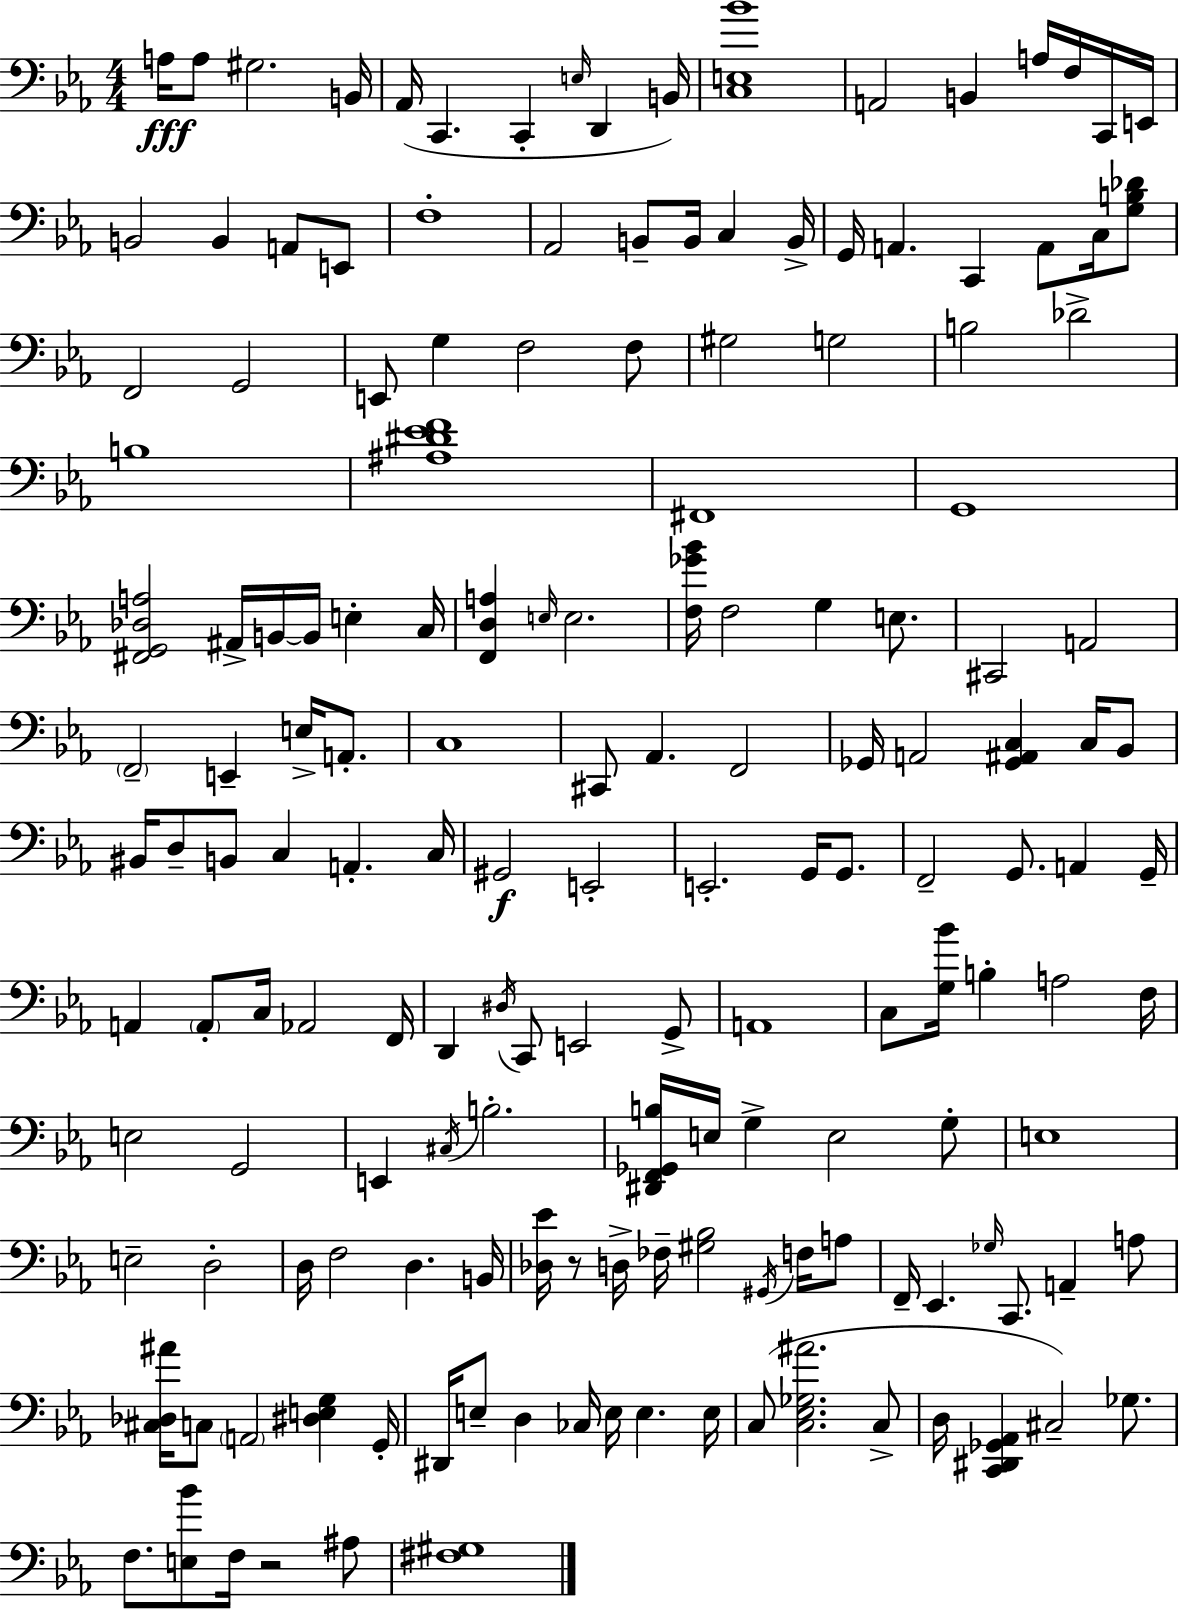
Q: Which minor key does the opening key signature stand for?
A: C minor